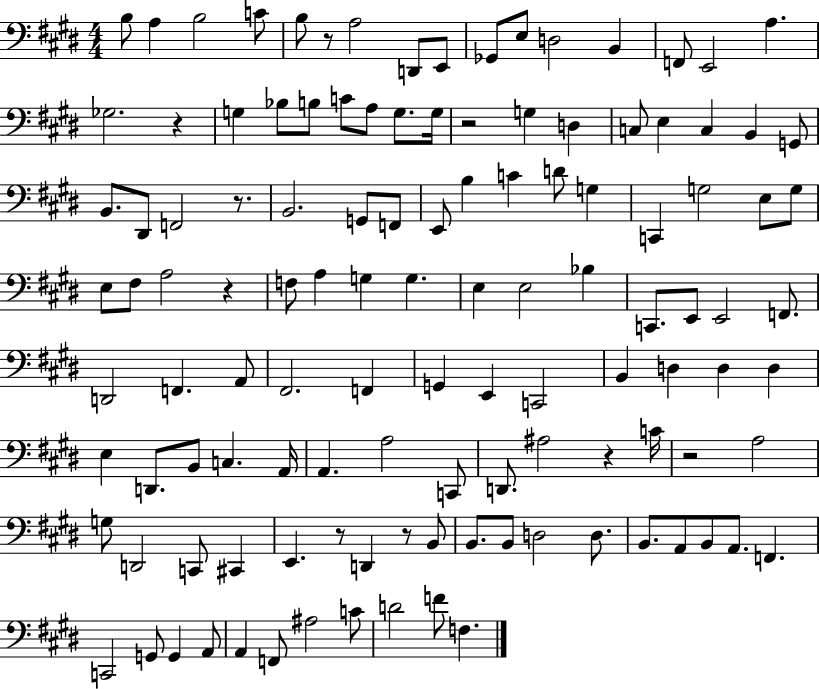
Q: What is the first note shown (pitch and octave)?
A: B3